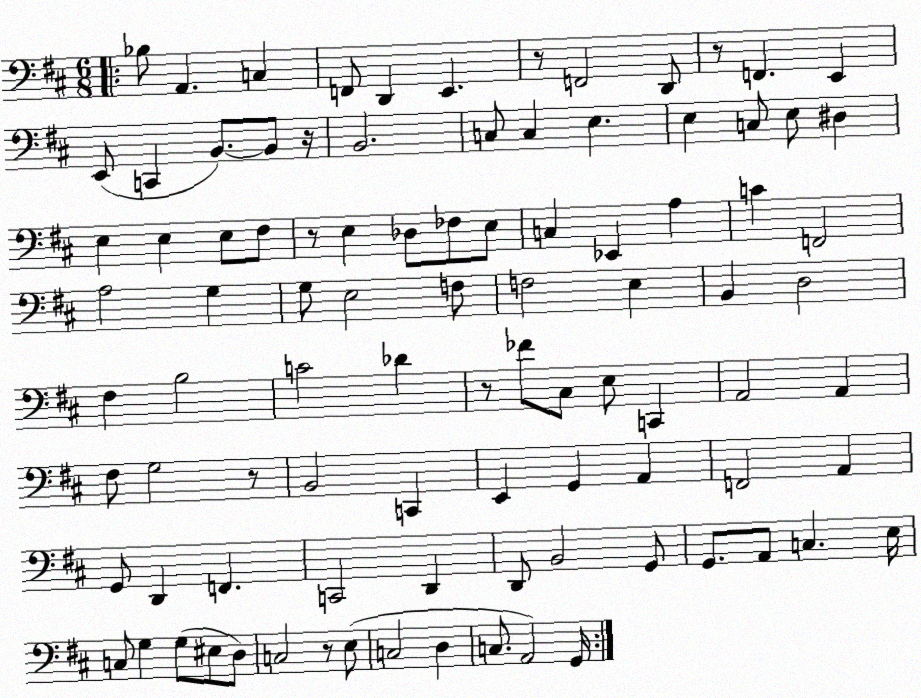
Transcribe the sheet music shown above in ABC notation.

X:1
T:
M:6/8
L:1/8
K:D clef=bass
|: _B, A,,3 =C,2 | =F,, D,,2 E,,3 | z =F,,4 D,, | z =F,,3 E,,2 |
(E,, =C,,2 B,,3/2-) B,, z/2 | B,,6 | =C, =C,2 E,3 | E,2 =C, E, ^D,2 |
E,2 E,2 E, F, | z E,2 _D, _F, E, | =C,2 _E,,2 A,2 | =C2 =F,,4 |
A,4 G,2 | G, E,4 =F, | =F,4 E,2 | B,,2 D,4 |
F,2 B,4 | =C4 _D2 | z _F C, E, =C,,2 | A,,4 A,,2 |
F, G,4 z | B,,4 =C,,2 | E,,2 G,,2 A,,2 | =F,,4 A,,2 |
G,, D,,2 =F,,3 | =C,,4 D,,2 | D,, B,,4 G,, | G,,3/2 A,, =C,3 E,/2 |
=C, G,2 (G, ^E, D,) | =C,4 z (E, | =C,4 D,2 | =C,3/2 A,,4) G,,/2 :|